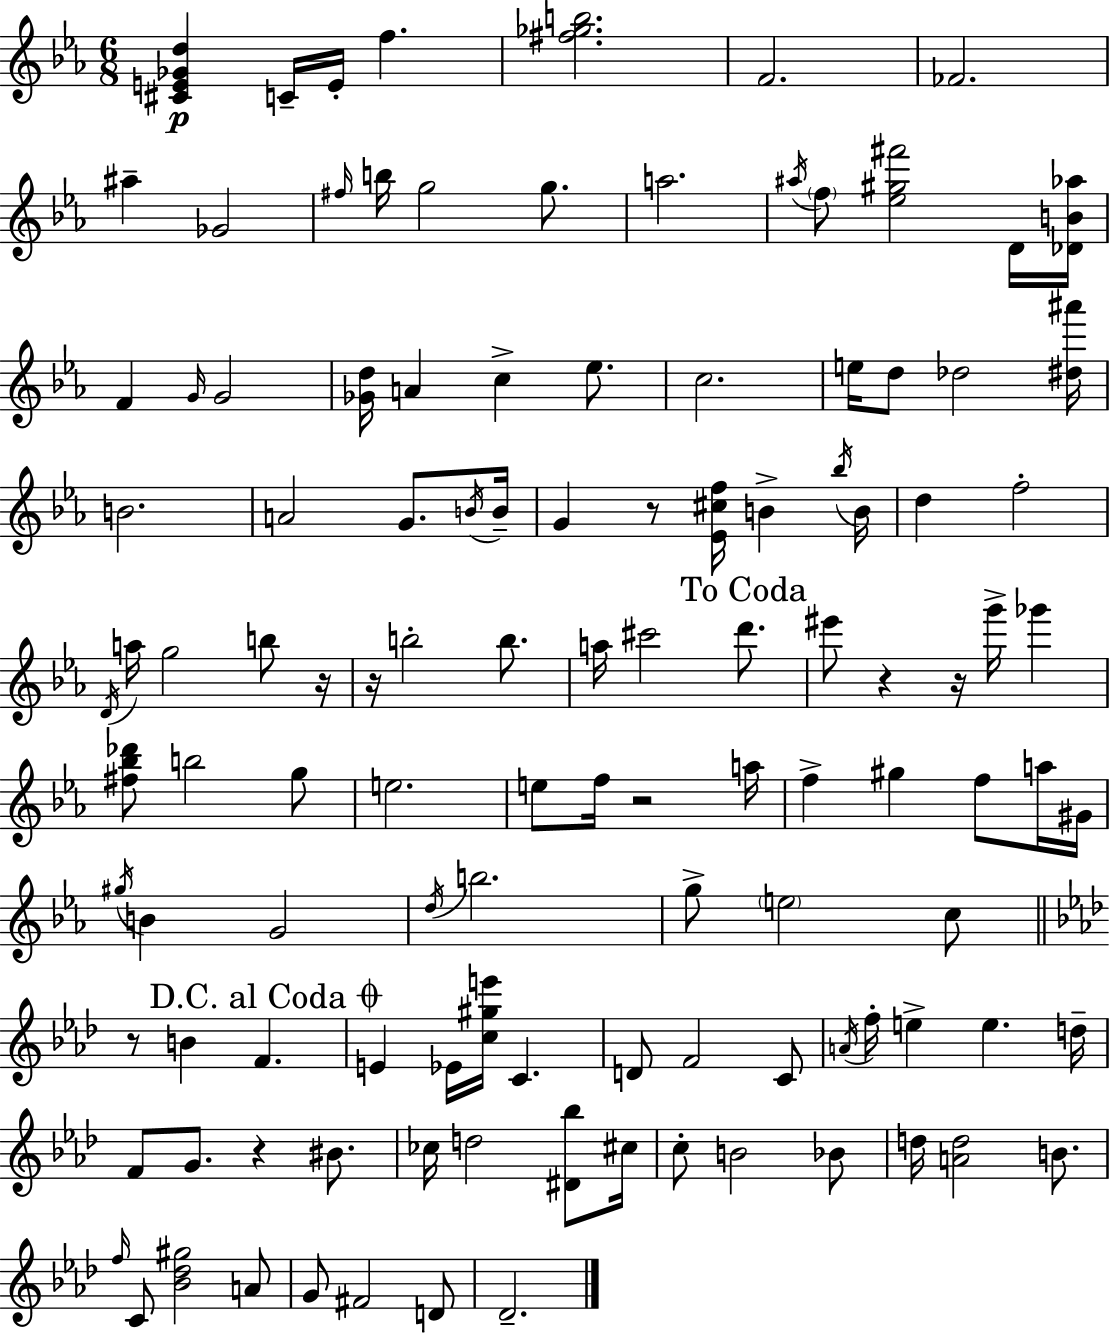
[C#4,E4,Gb4,D5]/q C4/s E4/s F5/q. [F#5,Gb5,B5]/h. F4/h. Fb4/h. A#5/q Gb4/h {F#5/s} B5/s G5/h G5/e. A5/h. {A#5/s} F5/e [Eb5,G#5,F#6]/h D4/s [Db4,B4,Ab5]/s F4/q {G4/s} G4/h [Gb4,D5]/s A4/q C5/q Eb5/e. C5/h. E5/s D5/e Db5/h [D#5,A#6]/s B4/h. A4/h G4/e. {B4/s} B4/s G4/q R/e [Eb4,C#5,F5]/s B4/q {Bb5/s} B4/s D5/q F5/h {D4/s} A5/s G5/h B5/e R/s R/s B5/h B5/e. A5/s C#6/h D6/e. E#6/e R/q R/s G6/s Gb6/q [F#5,Bb5,Db6]/e B5/h G5/e E5/h. E5/e F5/s R/h A5/s F5/q G#5/q F5/e A5/s G#4/s {G#5/s} B4/q G4/h {D5/s} B5/h. G5/e E5/h C5/e R/e B4/q F4/q. E4/q Eb4/s [C5,G#5,E6]/s C4/q. D4/e F4/h C4/e {A4/s} F5/s E5/q E5/q. D5/s F4/e G4/e. R/q B#4/e. Cb5/s D5/h [D#4,Bb5]/e C#5/s C5/e B4/h Bb4/e D5/s [A4,D5]/h B4/e. {F5/s} C4/e [Bb4,Db5,G#5]/h A4/e G4/e F#4/h D4/e Db4/h.